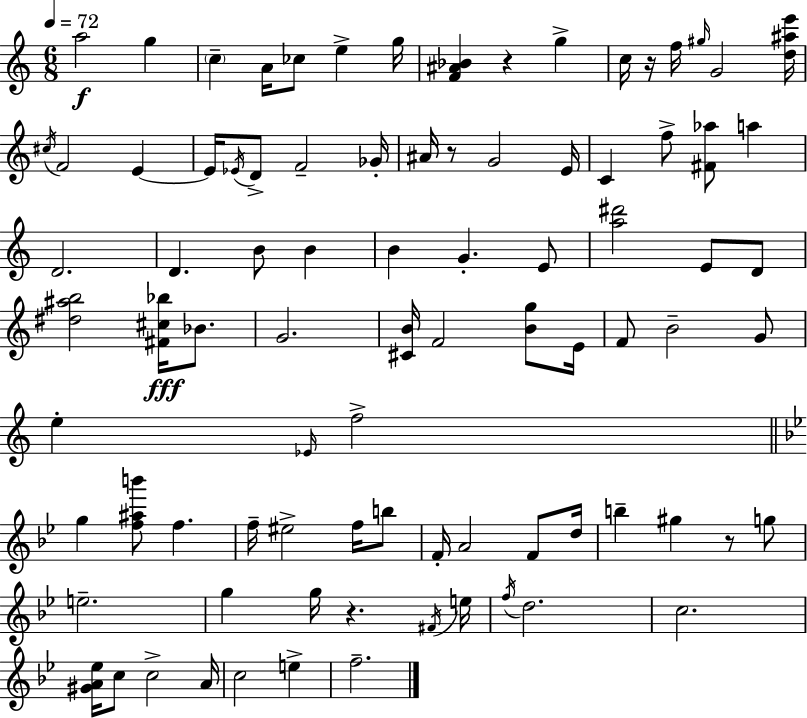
X:1
T:
M:6/8
L:1/8
Q:1/4=72
K:C
!f!a4 g2 | !tenuto!c2 A/2 _c !accent!e2 g/2 | [F^A_B]2 z2 !accent!g2 | c/2 z/2 f/2 {^g/2} =G4 [d^ae']/2 |
{/^c/2} F4 E2- | E/2 {/_E/2} !accent!D !tenuto!F4 ._G/2 | ^A/2 z G4 E/2 | C2 !accent!f [^F_a] =a2 |
D6 | D3 B B2 | B2 .G3 E | [a^d']4 E =D |
[^d^ab]4 !fff![^F^c_b]/2 _B3/2 | G6 | [^CB]/2 F4 [Bg] E/2 | F !tenuto!B4 G |
.e2 {_E/2} !accent!f4 ||
K:Gm
g2 [f^a=b'] f3 | !tenuto!f/2 !accent!^e4 f/2 =b | .F/2 A4 F d/2 | !tenuto!=b2 ^g2 z =g |
!tenuto!=e6 | g2 g/2 z3 {/^F/2} =e/2 | {/f/2} d6 | c6 |
[^GAe]/2 c !accent!c4 A/2 | c4 !accent!=e2 | !tenuto!f6 |]